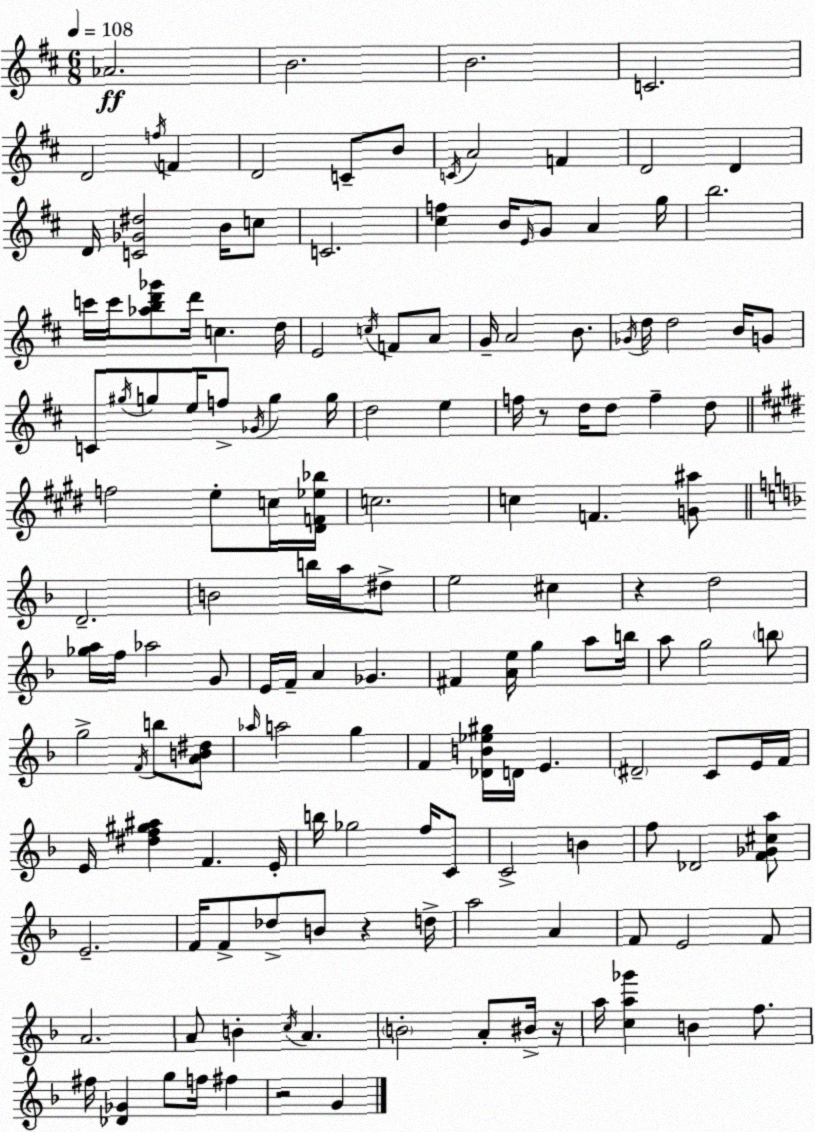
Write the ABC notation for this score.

X:1
T:
M:6/8
L:1/8
Q:1/4=108
K:D
!ff!_A6 | B6 | B6 | =C6 |
D4 {/=f/2} =F2 | D4 !tenuto!=C B | {/=C/2} A4 =F2 | D4 D2 |
D/2 [=C_G^d]4 B/2 =c | =C6 | [c=f]2 B/2 {E/2} G A2 g/2 | b6 |
=c'/2 =c'/2 [_abd'_g'] d'/2 =c3 d/2 | E4 {/=c/2} =F A | !tenuto!G/2 A4 B3/2 | {/_G/2} d/2 d4 B/2 =G |
=C {/^g/2} =g e/2 !accent!=f {/_G/2} =g2 =g/2 | d4 e2 | =f/2 z d/2 d !tenuto!=f2 d ||
K:E
=f4 .e =c/2 [D=F_e_b]/2 | =c6 | =c2 =F3 [=G^a] ||
K:F
!tenuto!D6 | =B4 =b/2 a/2 !accent!^d | e4 ^c2 | z2 d4 |
[_ga]/2 f/2 _a4 =G | E/2 !tenuto!F/2 A2 _G3 | ^F2 [Ae]/2 g2 a =b/2 | a g4 =b |
!accent!g4 {/F/2} =b [A=B^d] | {_a/2} =a4 g2 | F2 [_D=B_e^g]/2 =D/2 =E3 | !tenuto!^D4 C E/2 F/2 |
E/2 [^df^g^a]2 F3 .E/2 | =b/2 _g4 f/2 C | !accent!C4 =B2 | f _D4 [F_G^ca] |
!tenuto!E6 | F/2 !accent!F !accent!_d =B z2 !accent!=d/2 | a4 A2 | F E4 F |
A6 | A .=B2 {/c/2} A3 | .=B4 .A !accent!^B/2 z/2 | a/2 [ca_g']2 =B2 f3/2 |
^f/2 [_D_G]2 =g =f/2 ^f2 | z4 G2 |]